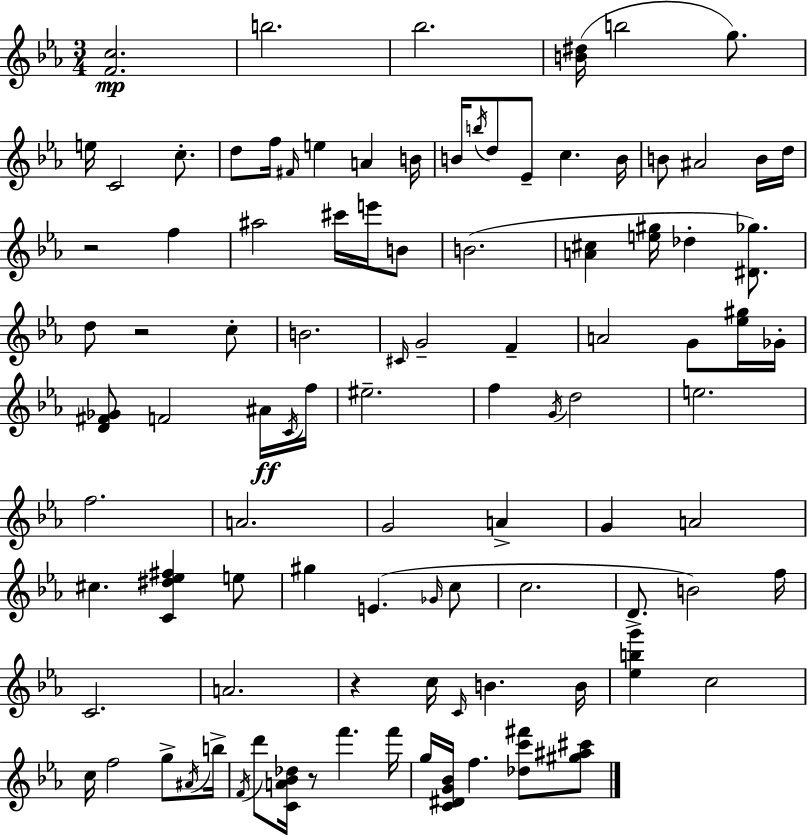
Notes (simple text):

[F4,C5]/h. B5/h. Bb5/h. [B4,D#5]/s B5/h G5/e. E5/s C4/h C5/e. D5/e F5/s {F#4/s} E5/q A4/q B4/s B4/s {B5/s} D5/e Eb4/e C5/q. B4/s B4/e A#4/h B4/s D5/s R/h F5/q A#5/h C#6/s E6/s B4/e B4/h. [A4,C#5]/q [E5,G#5]/s Db5/q [D#4,Gb5]/e. D5/e R/h C5/e B4/h. {C#4/s} G4/h F4/q A4/h G4/e [Eb5,G#5]/s Gb4/s [D4,F#4,Gb4]/e F4/h A#4/s {C4/s} F5/s E#5/h. F5/q {G4/s} D5/h E5/h. F5/h. A4/h. G4/h A4/q G4/q A4/h C#5/q. [C4,D#5,Eb5,F#5]/q E5/e G#5/q E4/q. {Gb4/s} C5/e C5/h. D4/e. B4/h F5/s C4/h. A4/h. R/q C5/s {C4/s} B4/q. B4/s [Eb5,B5,G6]/q C5/h C5/s F5/h G5/e {A#4/s} B5/s {F4/s} D6/e [C4,A4,Bb4,Db5]/s R/e F6/q. F6/s G5/s [C4,D#4,G4,Bb4]/s F5/q. [Db5,C6,F#6]/e [G#5,A#5,C#6]/e